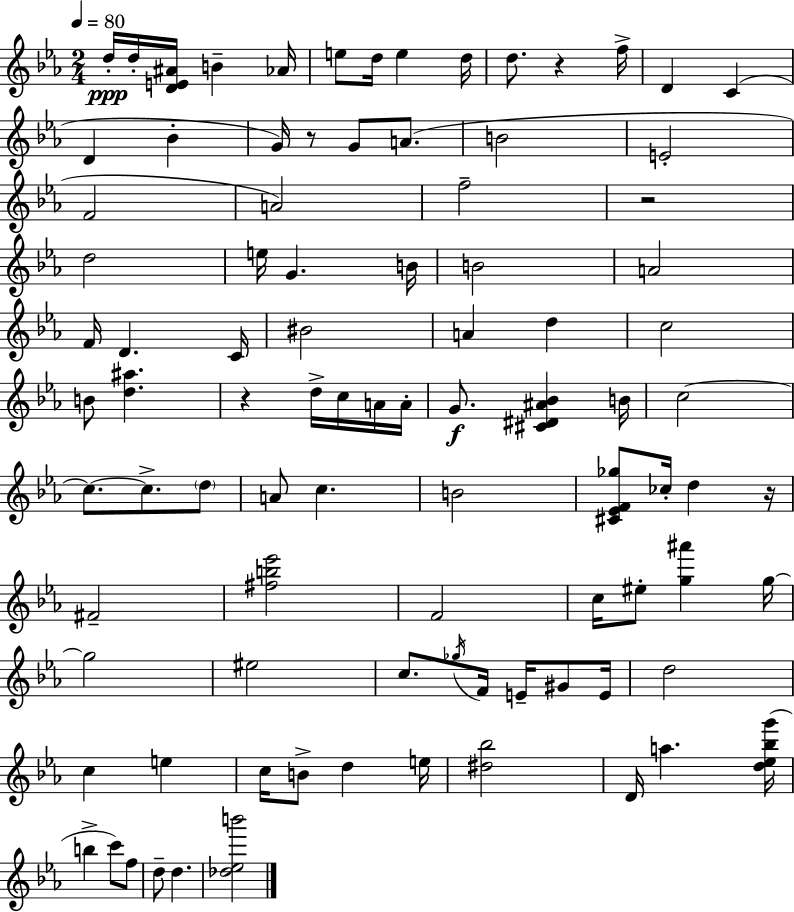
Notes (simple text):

D5/s D5/s [D4,E4,A#4]/s B4/q Ab4/s E5/e D5/s E5/q D5/s D5/e. R/q F5/s D4/q C4/q D4/q Bb4/q G4/s R/e G4/e A4/e. B4/h E4/h F4/h A4/h F5/h R/h D5/h E5/s G4/q. B4/s B4/h A4/h F4/s D4/q. C4/s B#4/h A4/q D5/q C5/h B4/e [D5,A#5]/q. R/q D5/s C5/s A4/s A4/s G4/e. [C#4,D#4,A#4,Bb4]/q B4/s C5/h C5/e. C5/e. D5/e A4/e C5/q. B4/h [C#4,Eb4,F4,Gb5]/e Cb5/s D5/q R/s F#4/h [F#5,B5,Eb6]/h F4/h C5/s E#5/e [G5,A#6]/q G5/s G5/h E#5/h C5/e. {Gb5/s} F4/s E4/s G#4/e E4/s D5/h C5/q E5/q C5/s B4/e D5/q E5/s [D#5,Bb5]/h D4/s A5/q. [D5,Eb5,Bb5,G6]/s B5/q C6/e F5/e D5/e D5/q. [Db5,Eb5,B6]/h